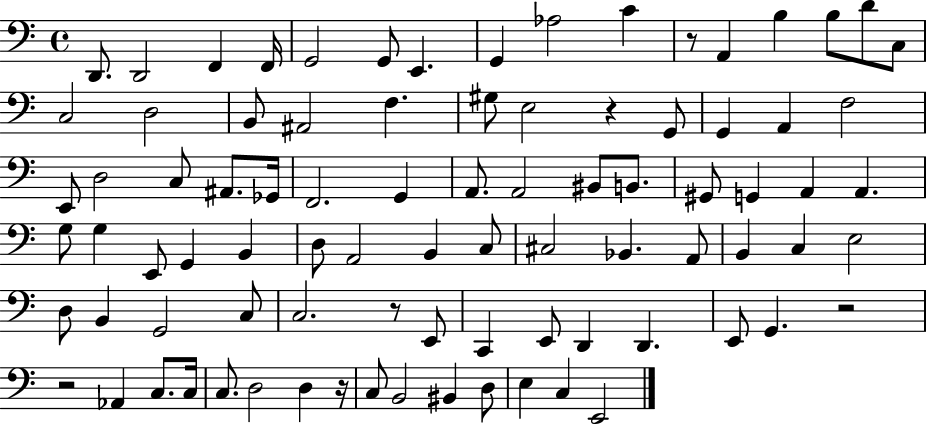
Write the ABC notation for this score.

X:1
T:
M:C
L:1/8
K:C clef=bass
D,,3/2 D,,4 F,,2 F,,/2 | G,,4 G,, E,,3 | G,,2 _A,4 C2 | z A,,2 B,2 B, D C, |
C,4 D,4 | B,, ^A,,4 F,3 | ^G, E,4 z2 =G,, | G,,2 A,,2 F,4 |
E,, D,4 C, ^A,,3/2 _G,,/2 | F,,6 G,,2 | A,,3/2 A,,4 ^B,, =B,,3/2 | ^G,, =G,,2 A,,2 A,,3 |
G, G,2 E,, G,,2 B,,2 | D, A,,4 B,,2 C, | ^C,4 _B,,3 A,, | B,,2 C,2 E,4 |
D, B,,2 G,,4 C, | C,6 z E,, | C,,2 E,, D,,2 D,,3 | E,, G,,3 z4 |
z4 _A,,2 C,3/2 C,/2 | C,3/2 D,4 D,2 z/2 | C, B,,4 ^B,,2 D, | E,2 C,2 E,,4 |]